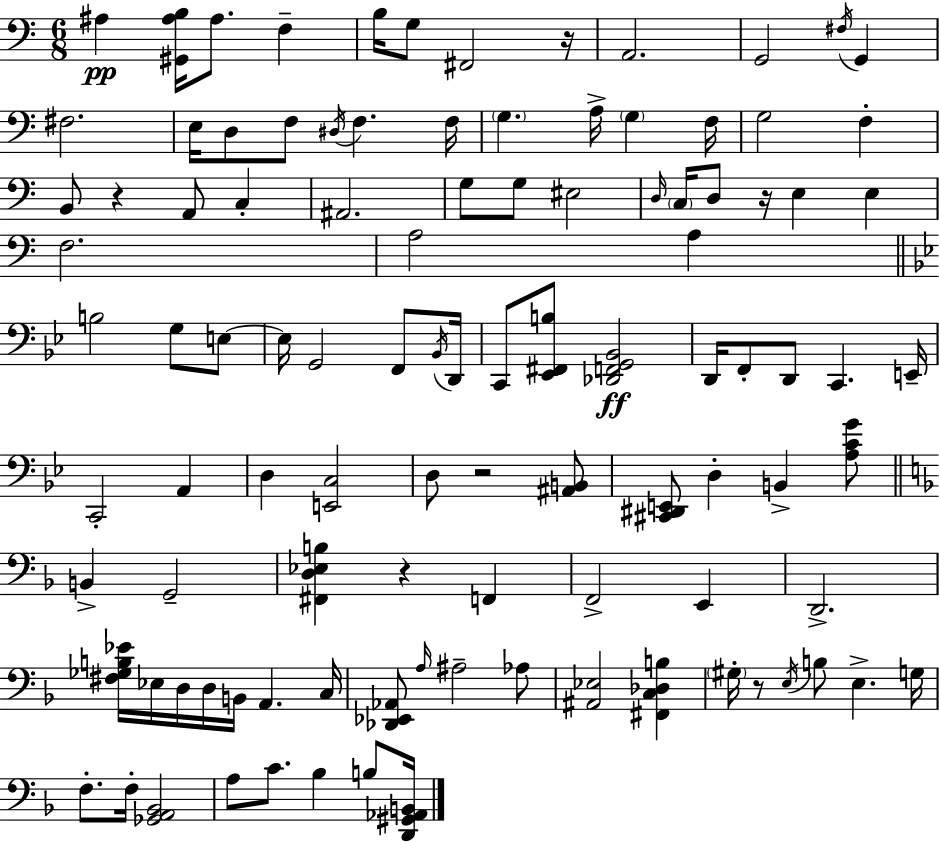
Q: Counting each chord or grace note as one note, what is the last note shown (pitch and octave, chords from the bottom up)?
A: [D2,G#2,Ab2,B2]